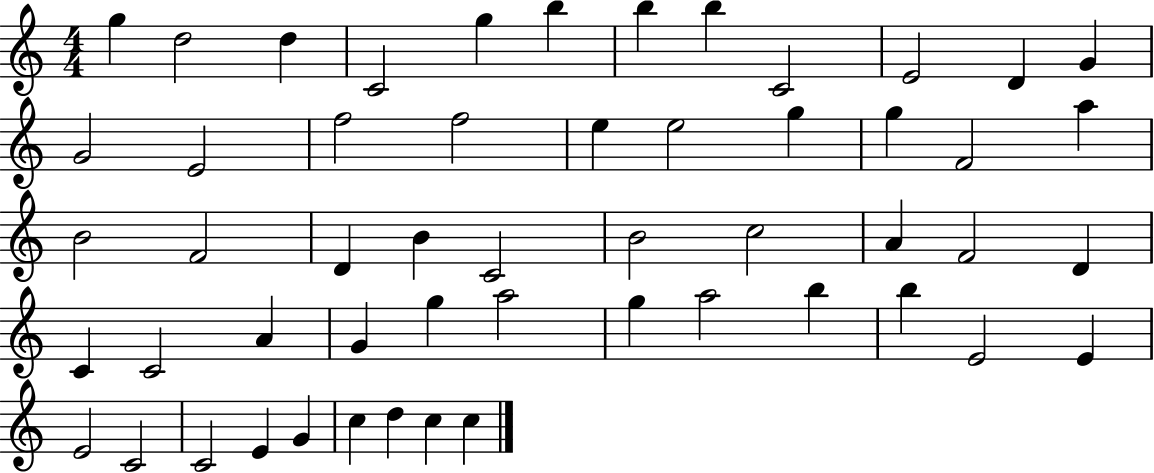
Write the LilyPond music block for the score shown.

{
  \clef treble
  \numericTimeSignature
  \time 4/4
  \key c \major
  g''4 d''2 d''4 | c'2 g''4 b''4 | b''4 b''4 c'2 | e'2 d'4 g'4 | \break g'2 e'2 | f''2 f''2 | e''4 e''2 g''4 | g''4 f'2 a''4 | \break b'2 f'2 | d'4 b'4 c'2 | b'2 c''2 | a'4 f'2 d'4 | \break c'4 c'2 a'4 | g'4 g''4 a''2 | g''4 a''2 b''4 | b''4 e'2 e'4 | \break e'2 c'2 | c'2 e'4 g'4 | c''4 d''4 c''4 c''4 | \bar "|."
}